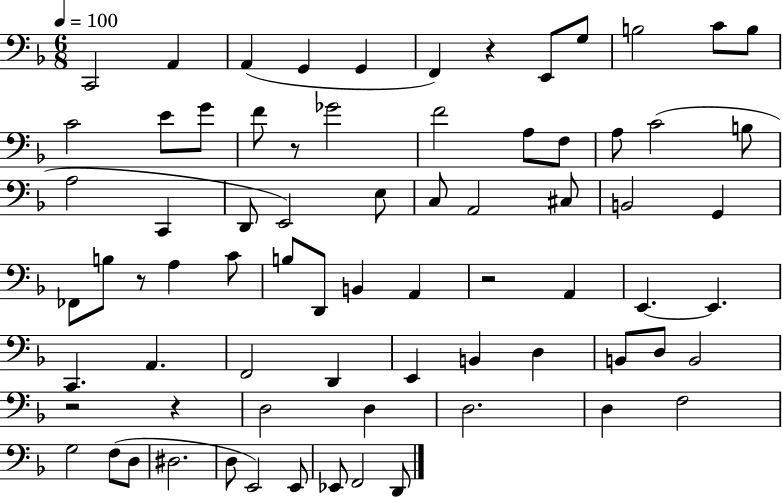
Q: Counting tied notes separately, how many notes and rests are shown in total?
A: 74